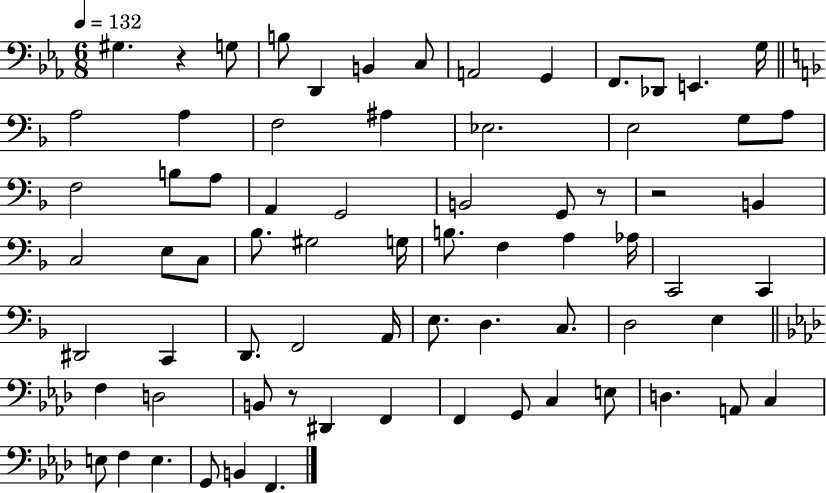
X:1
T:
M:6/8
L:1/8
Q:1/4=132
K:Eb clef=bass
^G,3 z2 =G, | =B, D,,2 =B,,2 C, | =A,,4 G,,2 | F,,3/2 _D,, =E,,3 G,/2 ||
K:F clef=bass
A,4 A,2 | F,4 ^A,2 | _E,6 | E,4 G, A, |
F,4 =B, A, | A,,2 G,,4 | =B,,4 G,, z | z4 =B,,2 |
C,4 E, C, | B,3/2 ^G,4 =G,/2 | =B,3/2 F,2 A,2 _A,/2 | C,,4 C,,2 |
^D,,4 C,,2 | D,,3/2 F,,4 A,,/2 | E,3/2 D,3 C,3/2 | D,4 E,2 ||
K:Ab clef=bass
F,2 =D,4 | =B,, z ^D,,2 F,,2 | F,,2 G,, C,2 =E, | =D,3 =A,, C,2 |
=E, F,2 =E,3 | G,, =B,,2 F,,3 |]